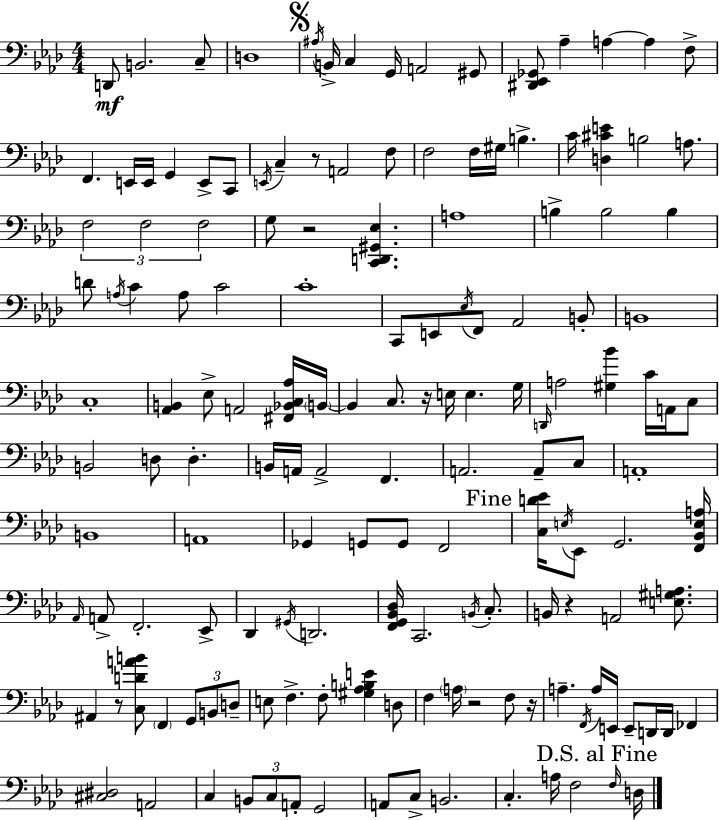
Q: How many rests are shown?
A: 7